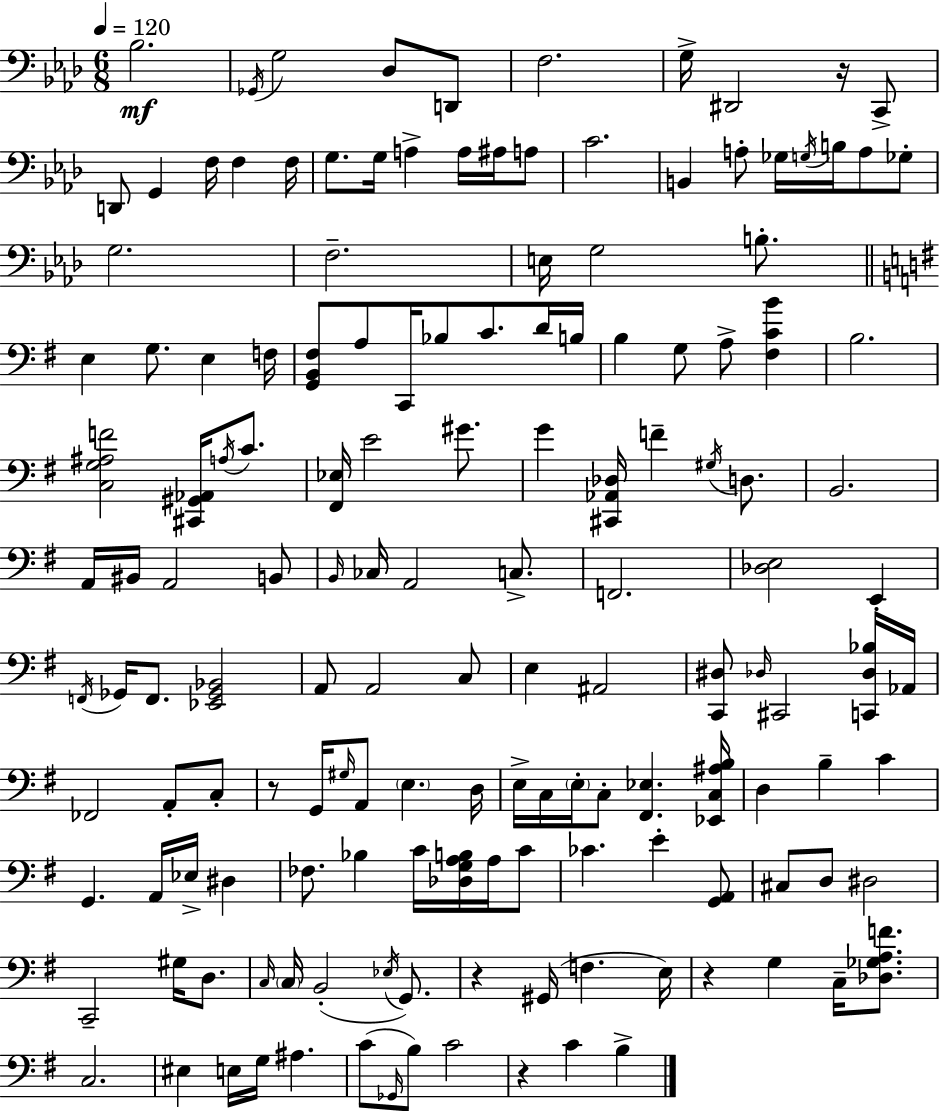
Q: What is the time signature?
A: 6/8